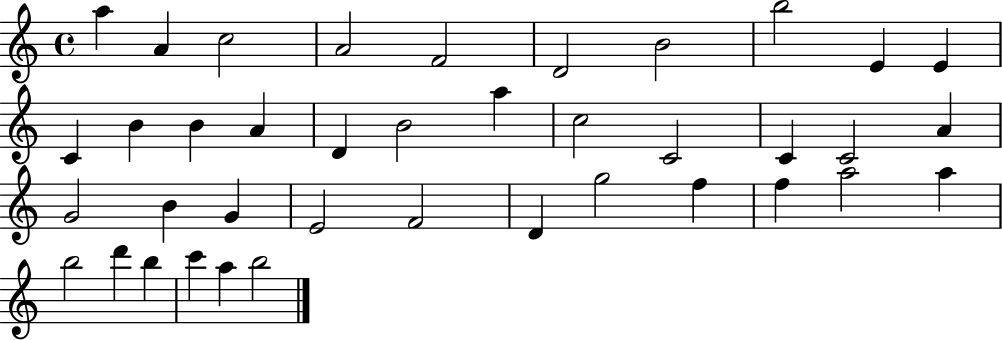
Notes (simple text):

A5/q A4/q C5/h A4/h F4/h D4/h B4/h B5/h E4/q E4/q C4/q B4/q B4/q A4/q D4/q B4/h A5/q C5/h C4/h C4/q C4/h A4/q G4/h B4/q G4/q E4/h F4/h D4/q G5/h F5/q F5/q A5/h A5/q B5/h D6/q B5/q C6/q A5/q B5/h